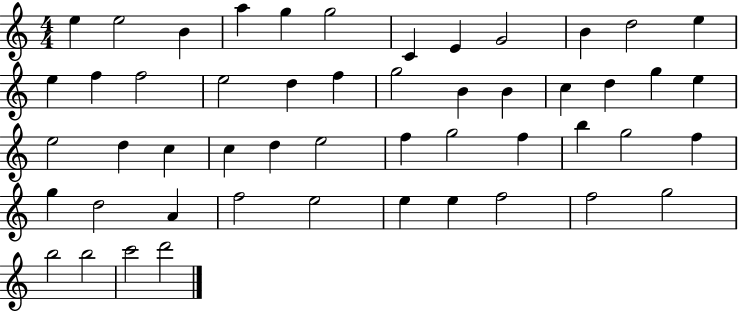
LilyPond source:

{
  \clef treble
  \numericTimeSignature
  \time 4/4
  \key c \major
  e''4 e''2 b'4 | a''4 g''4 g''2 | c'4 e'4 g'2 | b'4 d''2 e''4 | \break e''4 f''4 f''2 | e''2 d''4 f''4 | g''2 b'4 b'4 | c''4 d''4 g''4 e''4 | \break e''2 d''4 c''4 | c''4 d''4 e''2 | f''4 g''2 f''4 | b''4 g''2 f''4 | \break g''4 d''2 a'4 | f''2 e''2 | e''4 e''4 f''2 | f''2 g''2 | \break b''2 b''2 | c'''2 d'''2 | \bar "|."
}